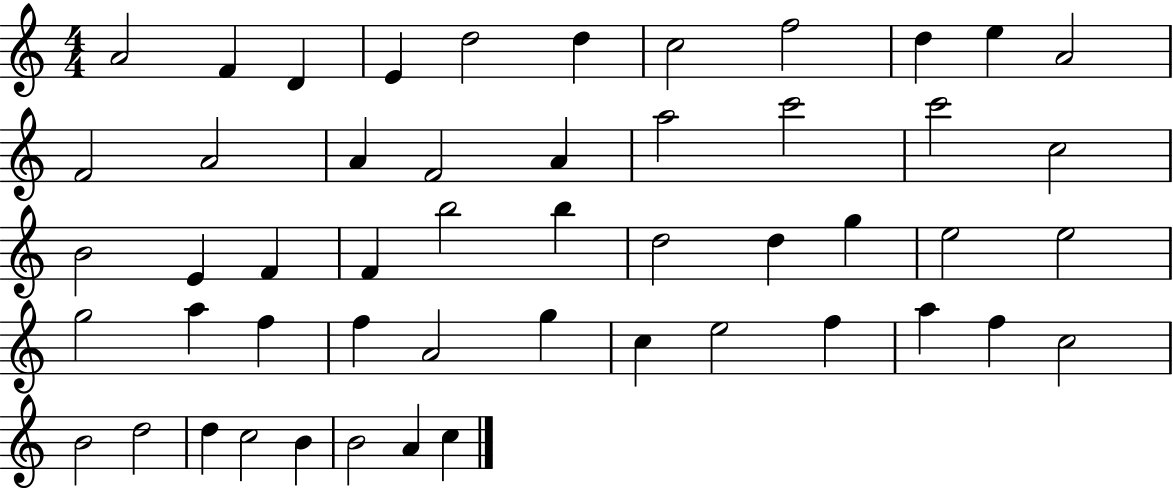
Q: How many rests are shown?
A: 0